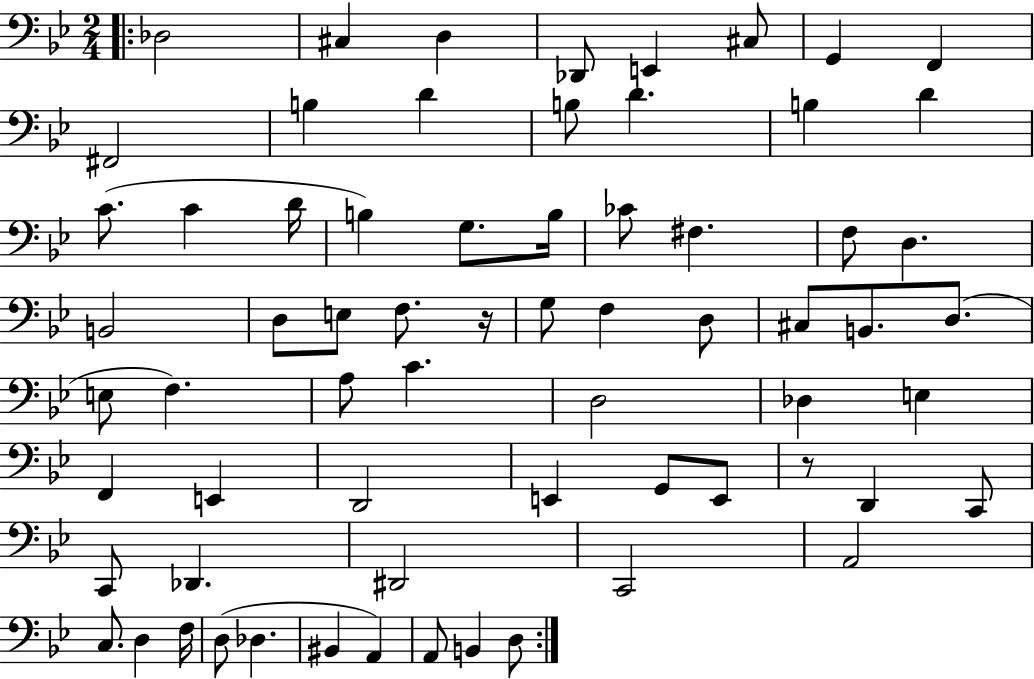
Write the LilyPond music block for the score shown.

{
  \clef bass
  \numericTimeSignature
  \time 2/4
  \key bes \major
  \repeat volta 2 { \bar ".|:" des2 | cis4 d4 | des,8 e,4 cis8 | g,4 f,4 | \break fis,2 | b4 d'4 | b8 d'4. | b4 d'4 | \break c'8.( c'4 d'16 | b4) g8. b16 | ces'8 fis4. | f8 d4. | \break b,2 | d8 e8 f8. r16 | g8 f4 d8 | cis8 b,8. d8.( | \break e8 f4.) | a8 c'4. | d2 | des4 e4 | \break f,4 e,4 | d,2 | e,4 g,8 e,8 | r8 d,4 c,8 | \break c,8 des,4. | dis,2 | c,2 | a,2 | \break c8. d4 f16 | d8( des4. | bis,4 a,4) | a,8 b,4 d8 | \break }
}